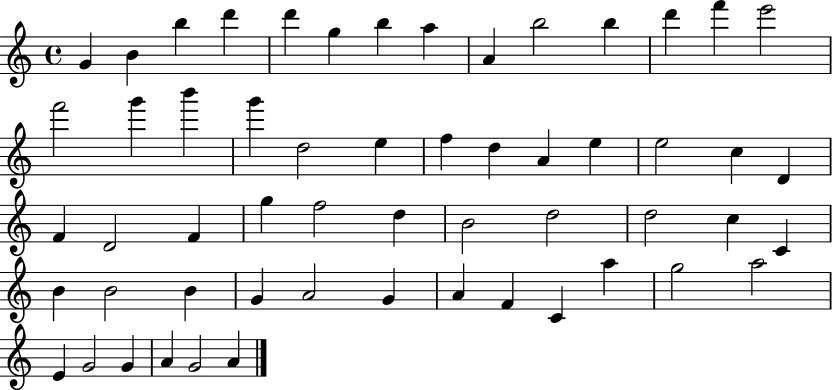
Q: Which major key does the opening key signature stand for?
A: C major